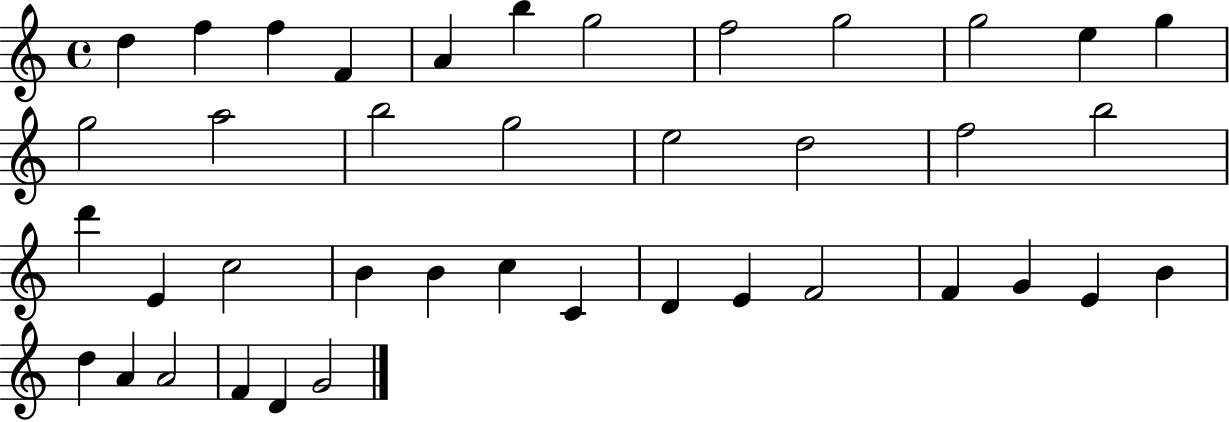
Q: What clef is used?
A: treble